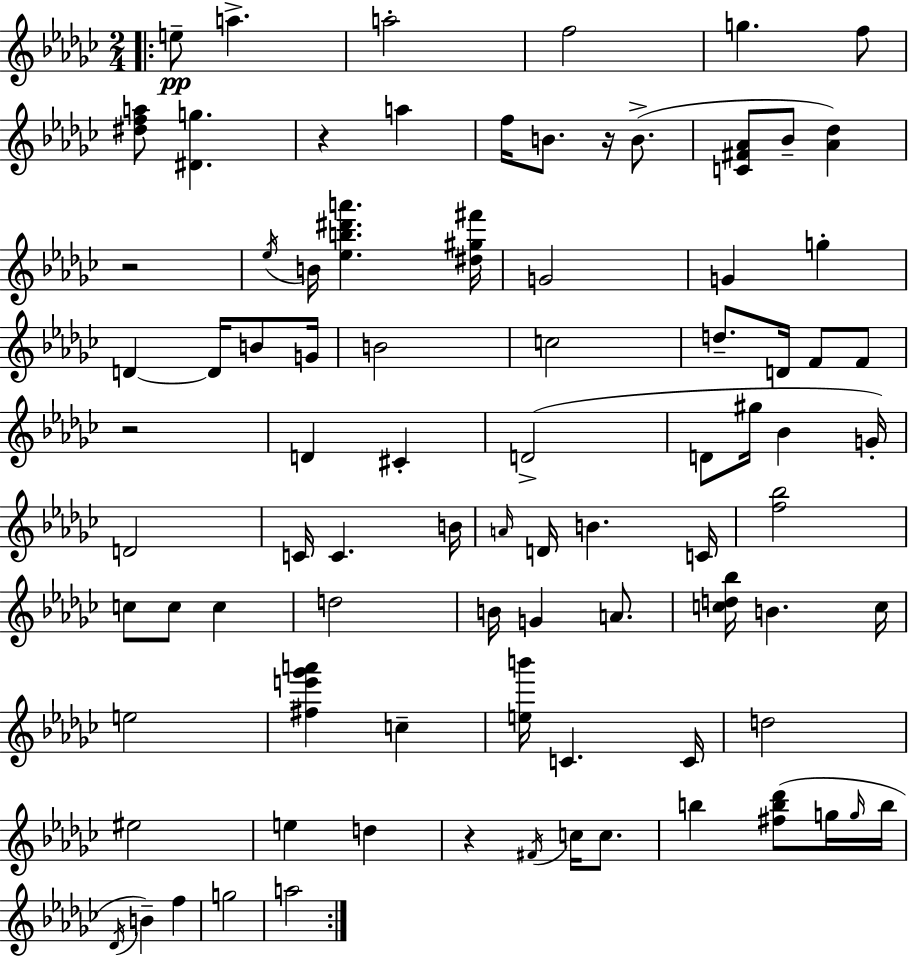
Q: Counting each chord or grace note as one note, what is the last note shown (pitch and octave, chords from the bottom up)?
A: A5